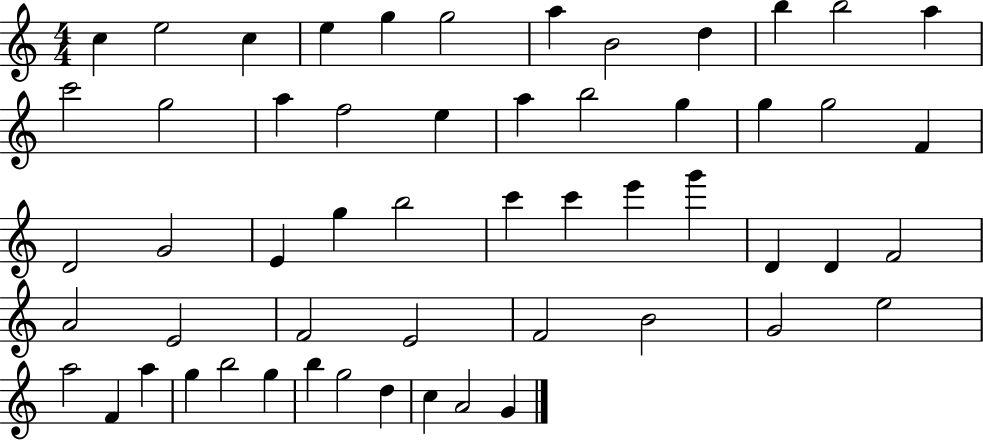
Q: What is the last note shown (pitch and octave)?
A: G4